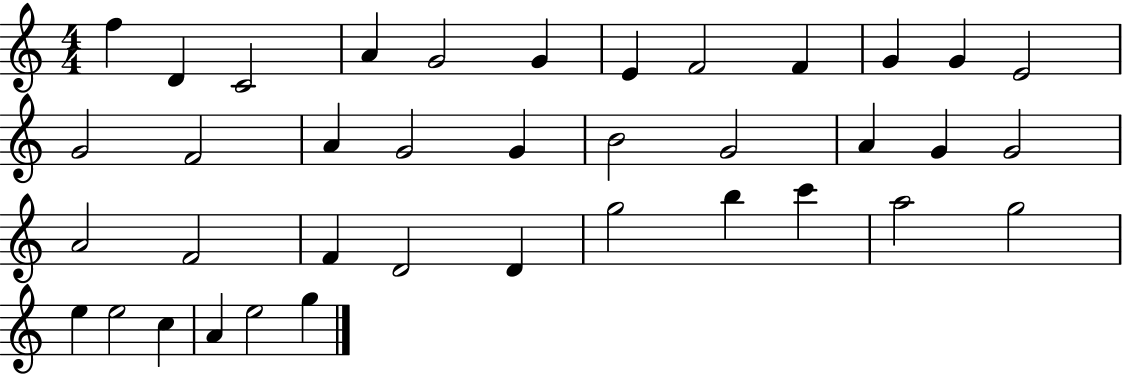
X:1
T:
M:4/4
L:1/8
K:C
f2 D2 C4 | A2 G4 G2 | E2 F4 F2 | G2 G2 E4 |
G4 F4 | A2 G4 G2 | B4 G4 | A2 G2 G4 |
A4 F4 | F2 D4 D2 | g4 b2 c'2 | a4 g4 |
e2 e4 c2 | A2 e4 g2 |]